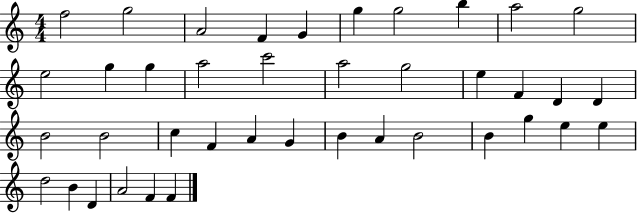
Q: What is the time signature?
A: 4/4